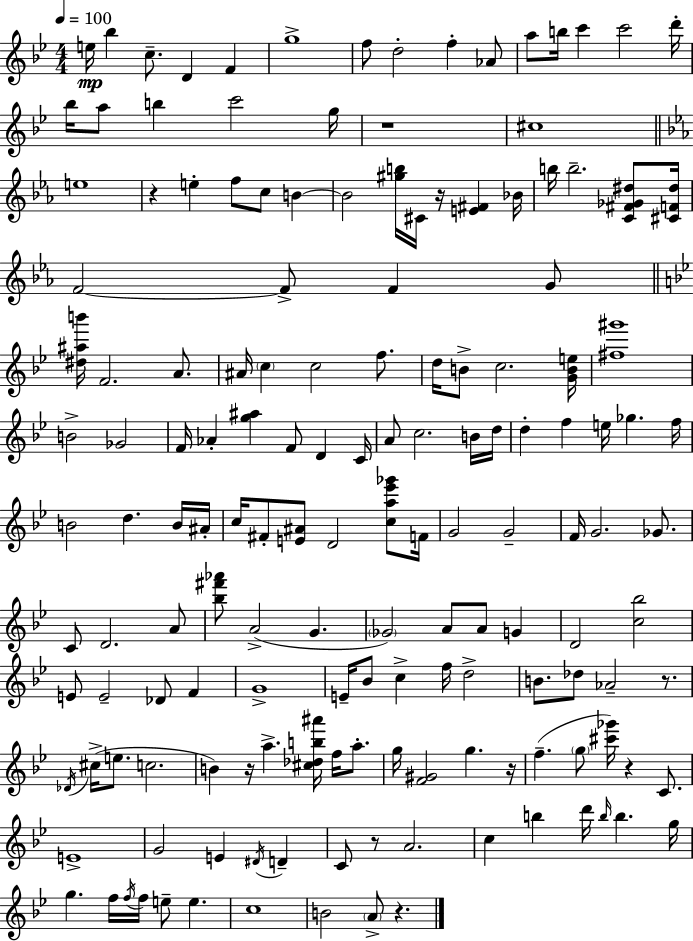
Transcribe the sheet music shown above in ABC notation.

X:1
T:
M:4/4
L:1/8
Q:1/4=100
K:Bb
!mp!=e/2 b2 !tenuto!c3/2 D2 F2 | !accent!g8 | f .d4 .f2 _A | a =b/2 c'2 c'4 .d'/2 |
b/2 a =b2 c'4 g/2 | z8 | ^c8 ||
K:Cm
=e8 | z2 .=e2 f c =B2- | =B4 [^g=b]/2 ^C/2 z/2 [=E^F]2 _B/2 | =b/2 !tenuto!=b6 [C^F_G^d] [^C=F^d]/2 |
F4- !accent!F F2 G ||
K:Bb
[^d^a=b']/2 F6 =A3/2 | ^A/2 c2 c4 f3/2 | d/2 !accent!=B c6 [G=B=e]/2 | [^f^g']8 |
!accent!=B4 _G4 | F/2 ._A2 [g^a]2 F D2 C/2 | A c6 =B/2 d/2 | .d2 f2 =e/2 _g3 f/2 |
=B4 d3 =B/2 .^A/2 | c/2 .^F [=E^A] D4 [c=a_e'_g'] =F/2 | G4 !tenuto!G4 | F/2 G6 _G3/2 |
C D6 A | [b^f'_a'] (!accent!=A4 G3 | _G4) A A =G2 | D4 [cb]4 |
=E !tenuto!=E4 _D F2 | !accent!G8 | !tenuto!=E/2 B !accent!c2 f/2 !accent!d4 | =B3/2 _d !tenuto!_A4 z3/2 |
{/_D/2} (!accent!^c/2 =e3/2 =c6 | =B2) z/2 !accent!a3 [^c_d=b^a']/2 f/2 .=a3/2 | g/2 [F^G]4 =g3 z/2 | (!tenuto!f3 g [^c'_g']/2) z2 =C3/2 |
!accent!=E8 | G4 =E2 {/^D/2} !tenuto!=D2 | C z A6 | c2 =b2 d'/2 {=b/2} =b3 g/2 |
g3 f/2 {/f/2} f/2 !tenuto!=e =e3 | c8 | =B4 !accent!A z3 |]